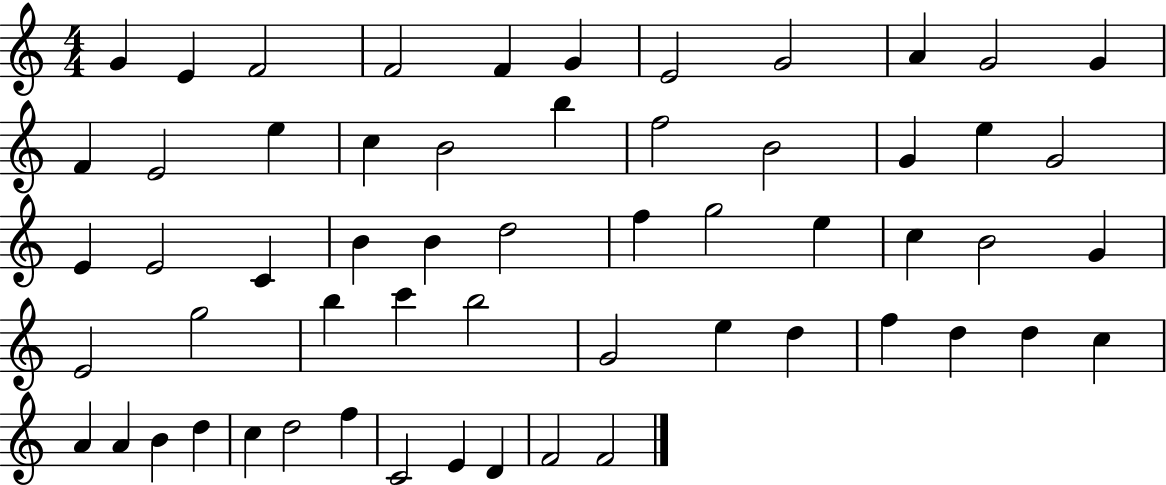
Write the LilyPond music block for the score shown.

{
  \clef treble
  \numericTimeSignature
  \time 4/4
  \key c \major
  g'4 e'4 f'2 | f'2 f'4 g'4 | e'2 g'2 | a'4 g'2 g'4 | \break f'4 e'2 e''4 | c''4 b'2 b''4 | f''2 b'2 | g'4 e''4 g'2 | \break e'4 e'2 c'4 | b'4 b'4 d''2 | f''4 g''2 e''4 | c''4 b'2 g'4 | \break e'2 g''2 | b''4 c'''4 b''2 | g'2 e''4 d''4 | f''4 d''4 d''4 c''4 | \break a'4 a'4 b'4 d''4 | c''4 d''2 f''4 | c'2 e'4 d'4 | f'2 f'2 | \break \bar "|."
}